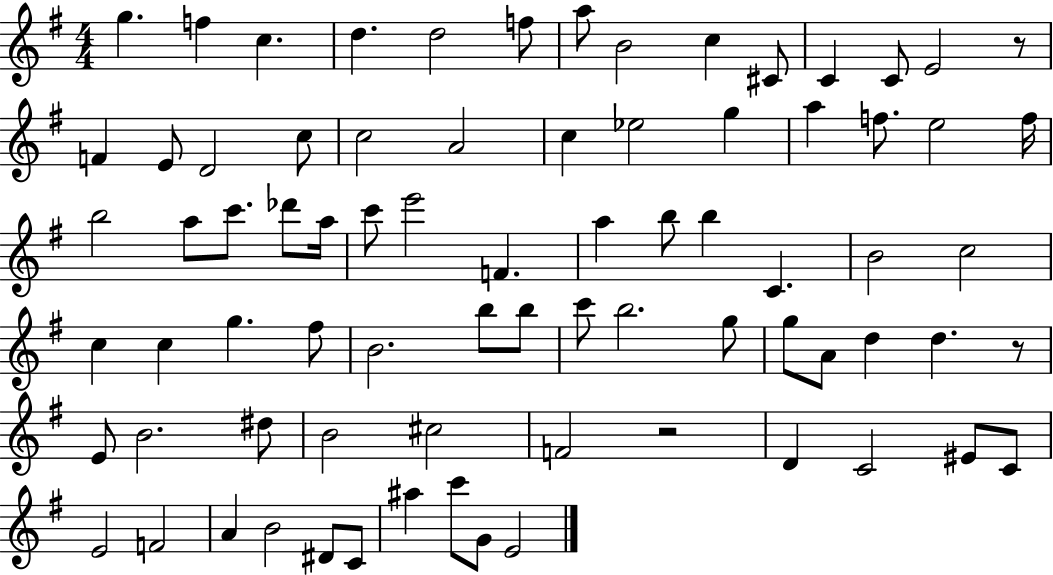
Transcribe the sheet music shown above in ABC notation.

X:1
T:
M:4/4
L:1/8
K:G
g3 =f2 c3 | d3 d4 =f | a B4 c2 ^C | C2 C E4 z |
=F2 E D4 c | c4 A4 | c2 _e4 g2 | a2 =f3/2 e4 =f/2 |
b4 a c'3/2 _d' a/2 | c' e'4 =F3 | a2 b b2 C3 | B4 c4 |
c2 c2 g3 f | B6 b b | c' b6 g | g A d2 d3 z |
E B6 ^d | B4 ^c4 | =F4 z4 | D2 C4 ^E C |
E4 =F4 | A2 B4 ^D C | ^a2 c' G E4 |]